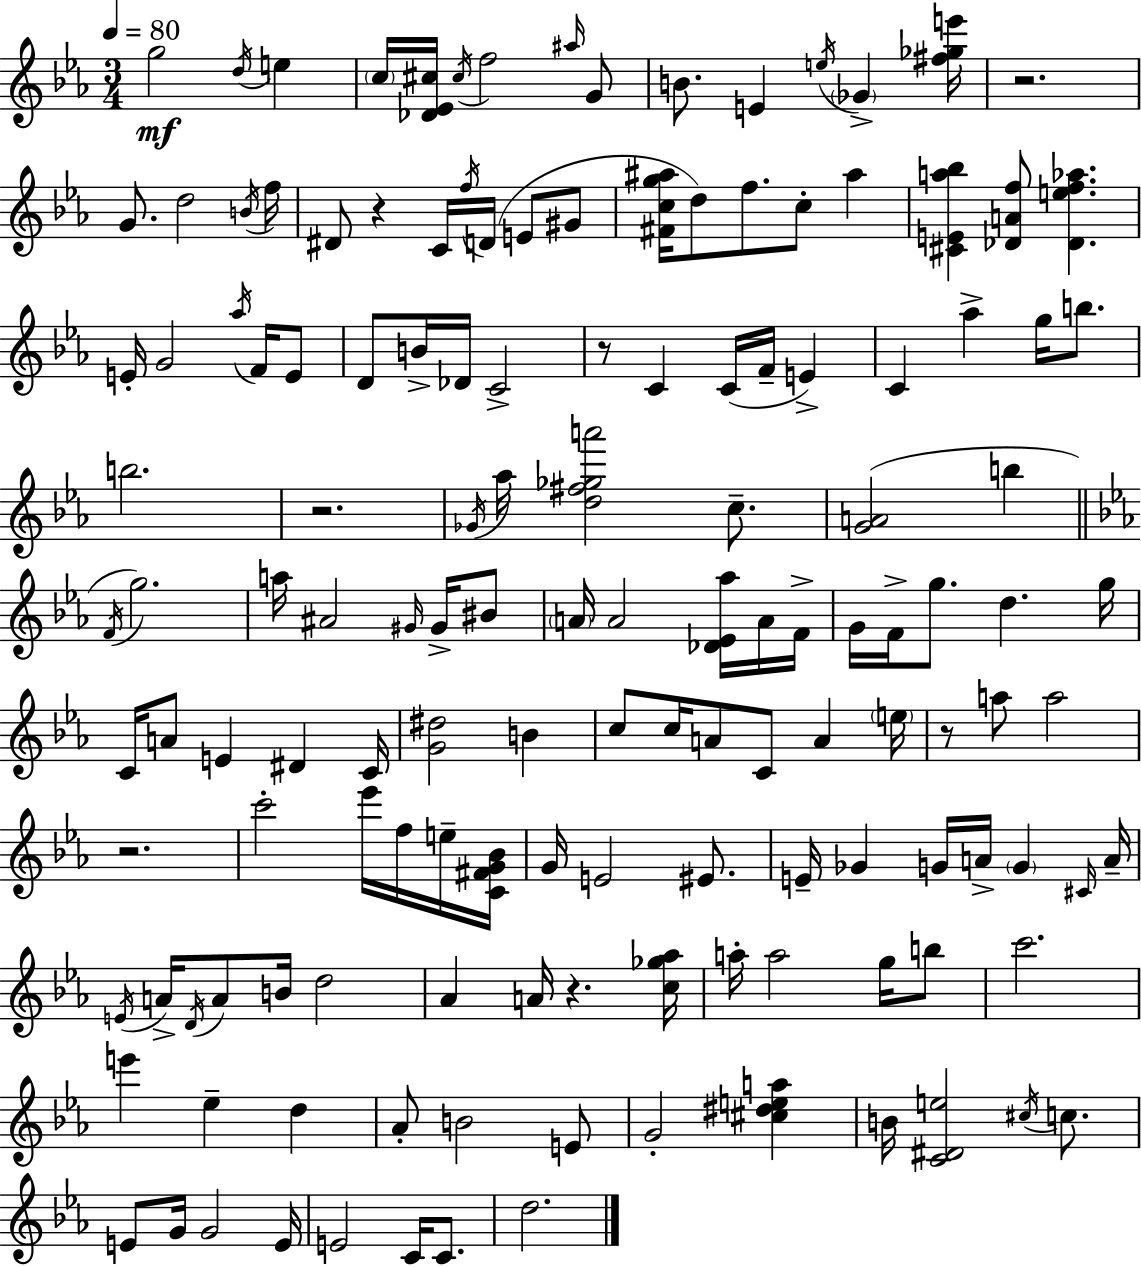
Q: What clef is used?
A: treble